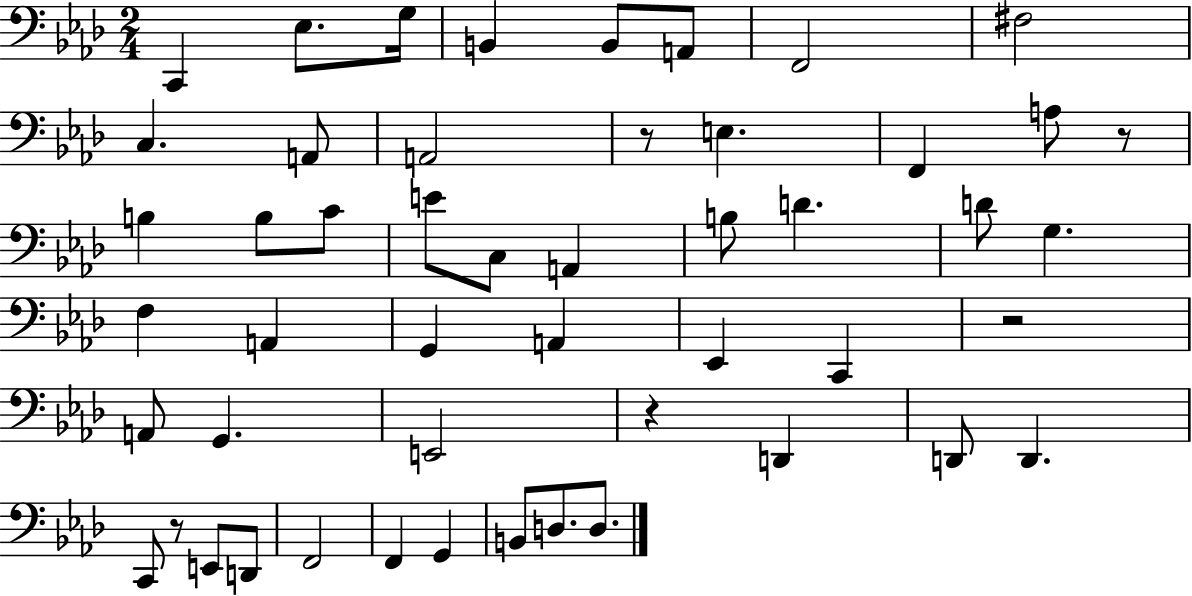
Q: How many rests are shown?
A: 5